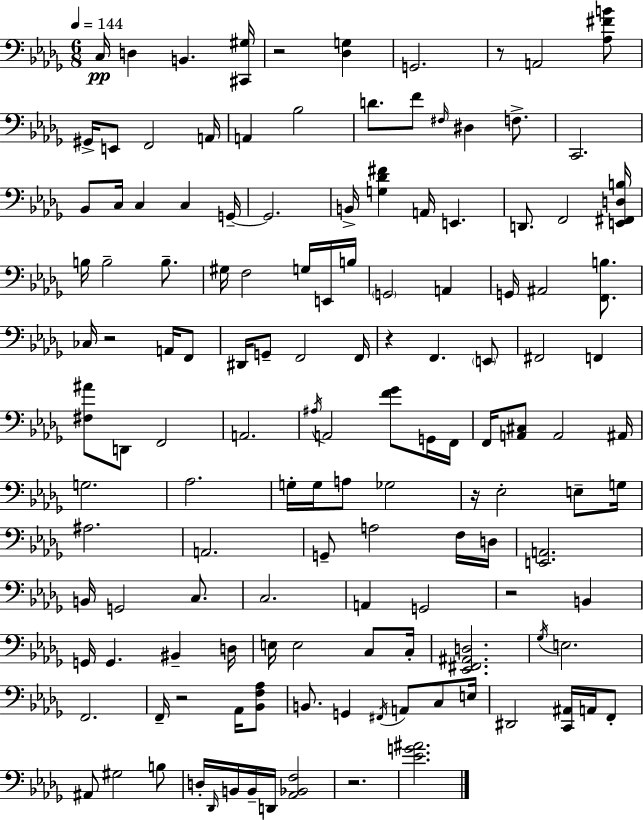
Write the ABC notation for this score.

X:1
T:
M:6/8
L:1/8
Q:1/4=144
K:Bbm clef=bass
!pp!C,/2 =D,2 =B,,3 [^C,,^G,]/2 | z4 [D,=G,]2 | =G,,6 | z =A,,4 [_A,^F=B] |
!accent!^G,,/2 =E,, F,,4 =A,,/2 | =A,,2 B,4 | =D3/2 F {^F,/2} ^D,2 !accent!=F,3/2 | C,,6 |
B,, C,/2 C,2 C,2 !tenuto!=G,,/2- | =G,,6 | !accent!=B,,/2 [=G,D^F]2 =A,,/2 =E,,3 | =D,,3/2 F,,4 [=E,,^F,,=D,=B,]/2 |
=B,/2 !tenuto!=B,4 !tenuto!=B,3/2 | ^G,/2 F,4 =G,/2 =E,,/2 =B,/2 | =G,,4 =A,,2 | =G,,/2 ^A,,4 [F,,=B,]3/2 |
_C,/2 z4 =A,,/2 F,, | ^D,,/2 !tenuto!=G,, F,,4 F,,/2 | z2 F,,3 =E,, | ^F,,4 =F,,2 |
[^F,^A] =D,, =F,,4 | =A,,6 | {/^A,/2} =A,,4 [FG] =G,,/2 F,,/2 | F,,/2 [=A,,^C,] =A,,4 ^A,,/2 |
=G,6 | A,6 | .=G,/2 =G,/2 =A, _G,4 | z/2 .E,4 !tenuto!=E, =G,/2 |
^A,6 | =A,,6 | !tenuto!=G,, =A,4 F,/2 =D,/2 | [=E,,=A,,]6 |
=B,,/2 =G,,4 C,3/2 | C,6 | =A,,2 =G,,4 | z4 =B,,2 |
=G,,/2 =G,,3 !tenuto!^B,,2 =D,/2 | =E,/2 =E,4 C, .C,/2 | [E,,^F,,^A,,=D,]6 | {/G,/2} =E,6 |
F,,6 | !tenuto!F,,/2 z4 A,,/2 [B,,F,A,] | =B,,3/2 =G,,2 {/^F,,/2} =A,, C, =E,/2 | ^D,,4 [C,,^A,,]/2 =A,,/2 .F,, |
^A,, ^G,4 =B, | .=D,/2 {_D,,/2} =B,,/2 !tenuto!=B,,/2 =D,,/2 [A,,_B,,F,]4 | z6 | [E=G^A]6 |]